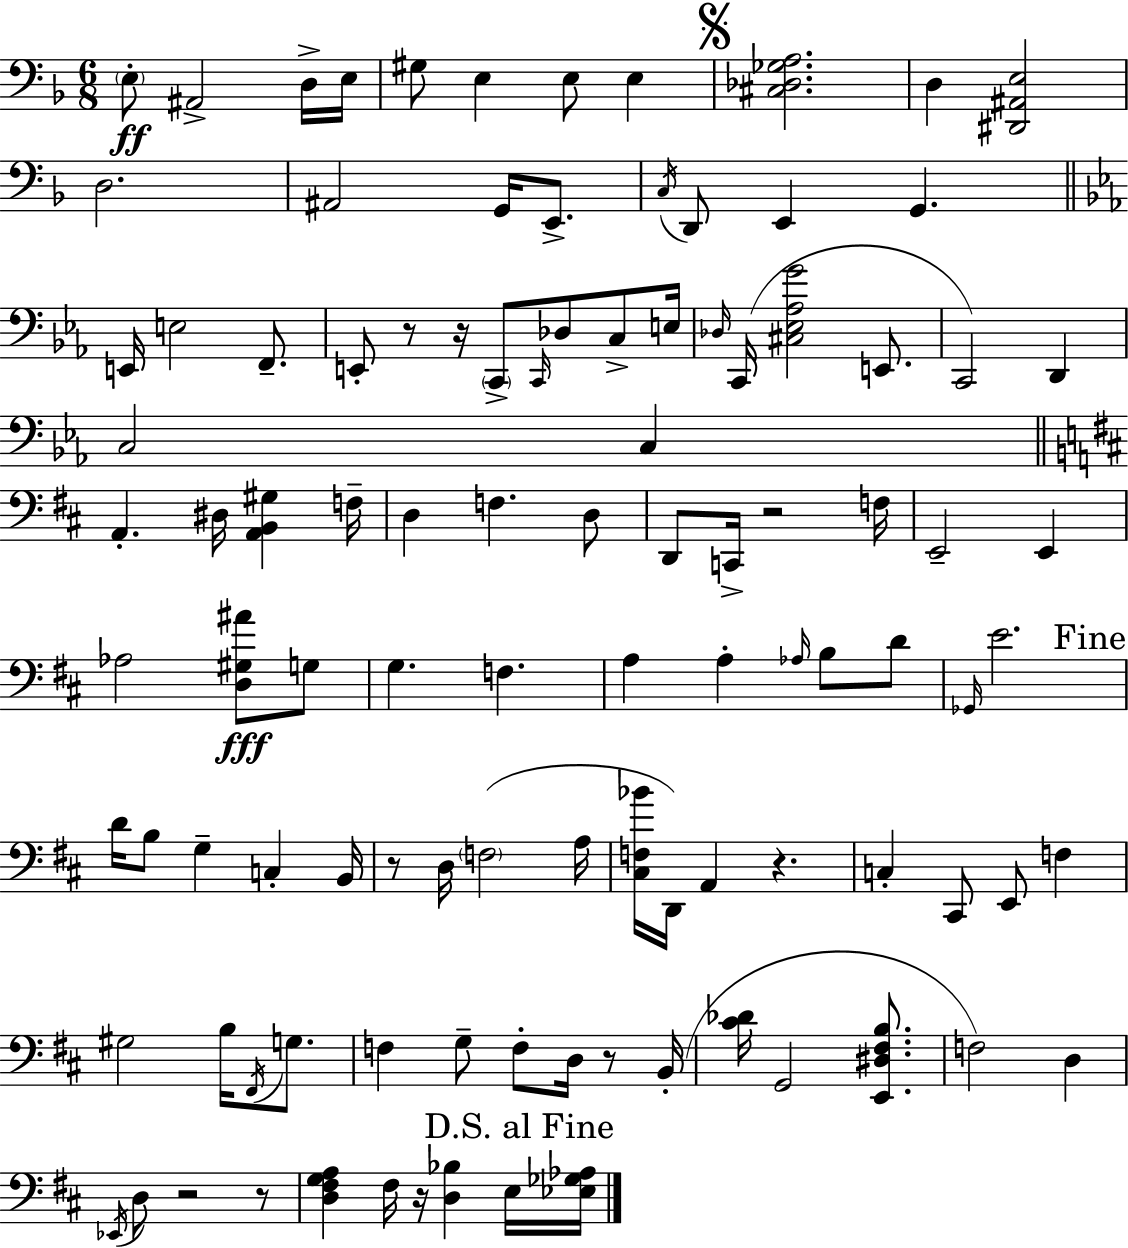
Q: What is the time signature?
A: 6/8